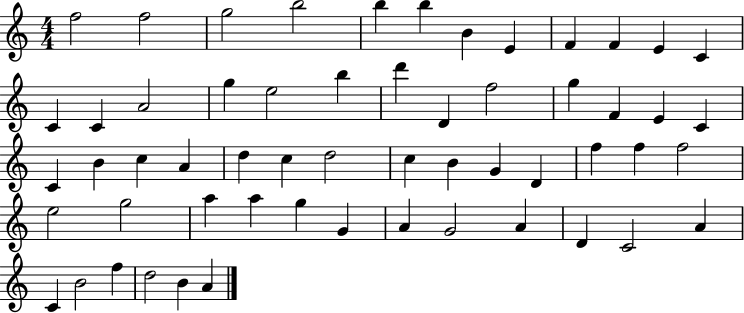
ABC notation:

X:1
T:
M:4/4
L:1/8
K:C
f4 f4 | g4 b4 | b2 b2 B2 E2 | F2 F2 E2 C2 |
C2 C2 A4 | g2 e4 b2 | d'2 D2 f4 | g2 F2 E2 C2 |
C2 B2 c2 A2 | d2 c2 d4 | c2 B2 G2 D2 | f2 f2 f4 |
e4 g4 | a2 a2 g2 G2 | A2 G4 A2 | D2 C4 A2 |
C2 B4 f2 | d4 B2 A2 |]